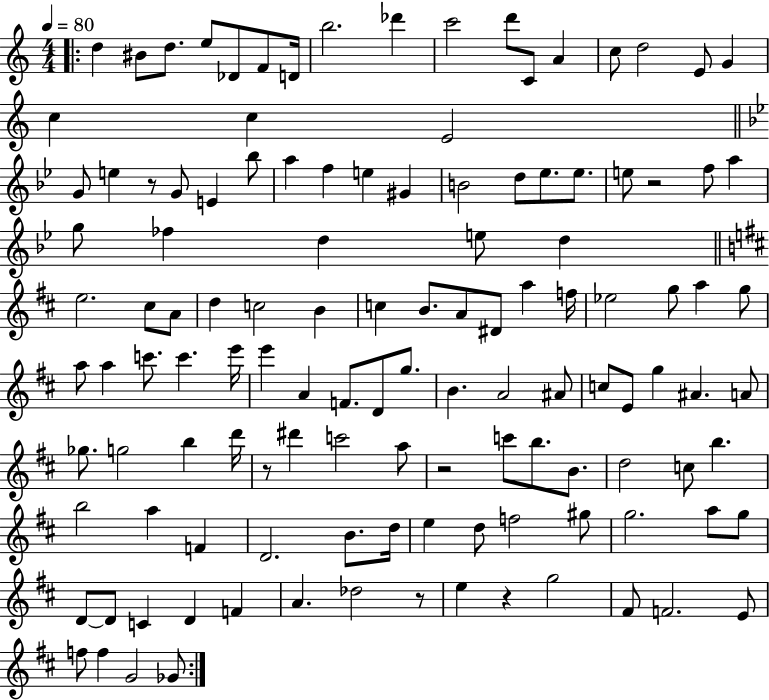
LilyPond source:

{
  \clef treble
  \numericTimeSignature
  \time 4/4
  \key c \major
  \tempo 4 = 80
  \repeat volta 2 { \bar ".|:" d''4 bis'8 d''8. e''8 des'8 f'8 d'16 | b''2. des'''4 | c'''2 d'''8 c'8 a'4 | c''8 d''2 e'8 g'4 | \break c''4 c''4 e'2 | \bar "||" \break \key bes \major g'8 e''4 r8 g'8 e'4 bes''8 | a''4 f''4 e''4 gis'4 | b'2 d''8 ees''8. ees''8. | e''8 r2 f''8 a''4 | \break g''8 fes''4 d''4 e''8 d''4 | \bar "||" \break \key d \major e''2. cis''8 a'8 | d''4 c''2 b'4 | c''4 b'8. a'8 dis'8 a''4 f''16 | ees''2 g''8 a''4 g''8 | \break a''8 a''4 c'''8. c'''4. e'''16 | e'''4 a'4 f'8. d'8 g''8. | b'4. a'2 ais'8 | c''8 e'8 g''4 ais'4. a'8 | \break ges''8. g''2 b''4 d'''16 | r8 dis'''4 c'''2 a''8 | r2 c'''8 b''8. b'8. | d''2 c''8 b''4. | \break b''2 a''4 f'4 | d'2. b'8. d''16 | e''4 d''8 f''2 gis''8 | g''2. a''8 g''8 | \break d'8~ d'8 c'4 d'4 f'4 | a'4. des''2 r8 | e''4 r4 g''2 | fis'8 f'2. e'8 | \break f''8 f''4 g'2 ges'8 | }
}